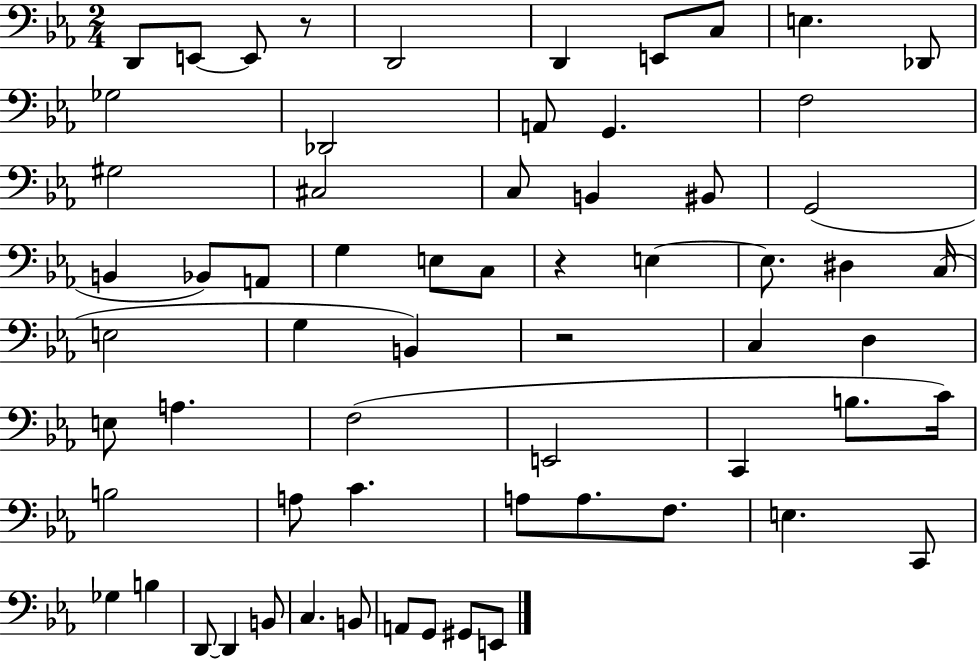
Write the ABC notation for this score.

X:1
T:
M:2/4
L:1/8
K:Eb clef=bass
D,, =E,,- =E,, z | D,,4 | D,,2 =E,, C, | =E,3 _D,, |
_G,4 | _D,,4 | =A,, G,,3 | F,4 |
^G,4 | ^C,4 | C, =B,,2 ^B,, | (G,,4 |
=B,,2 _B,,) =A,, | G,2 =E, C, | z2 =E,2- | =E,3/2 ^D,2 (C,/2 |
=E,4 | G,2 =B,,2) | z4 | C,2 D,2 |
=E, =A,3 | (F,4 | =E,,4 | C,,2 =B,3/2 C/2) |
=B,4 | =A, C3 | =A, =A,3/2 F,3/2 | =E,3 C,, |
_G,2 =B,2 | D,,- D,,2 =B,, | C,3 =B,, | =A,, G,, ^G,, =E,, |]